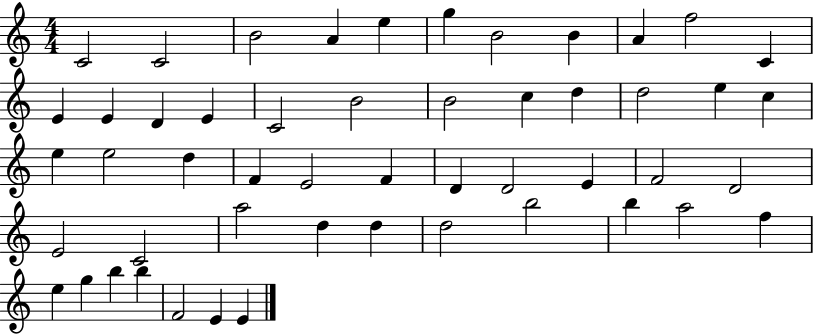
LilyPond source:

{
  \clef treble
  \numericTimeSignature
  \time 4/4
  \key c \major
  c'2 c'2 | b'2 a'4 e''4 | g''4 b'2 b'4 | a'4 f''2 c'4 | \break e'4 e'4 d'4 e'4 | c'2 b'2 | b'2 c''4 d''4 | d''2 e''4 c''4 | \break e''4 e''2 d''4 | f'4 e'2 f'4 | d'4 d'2 e'4 | f'2 d'2 | \break e'2 c'2 | a''2 d''4 d''4 | d''2 b''2 | b''4 a''2 f''4 | \break e''4 g''4 b''4 b''4 | f'2 e'4 e'4 | \bar "|."
}